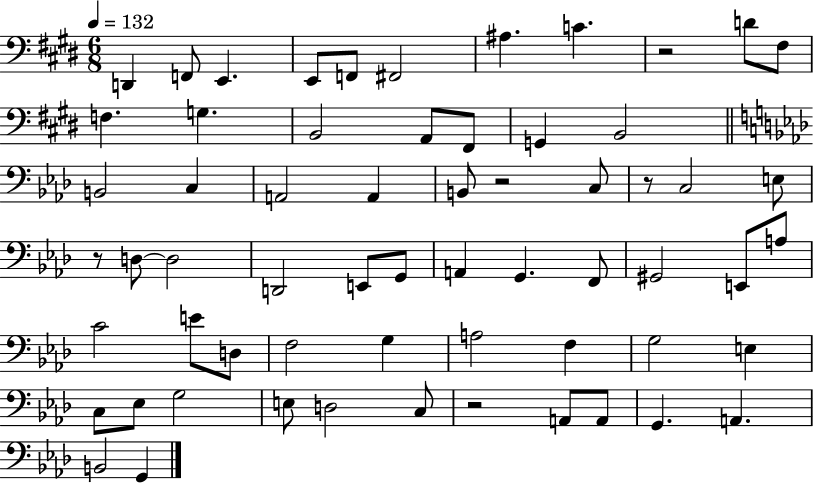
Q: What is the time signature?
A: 6/8